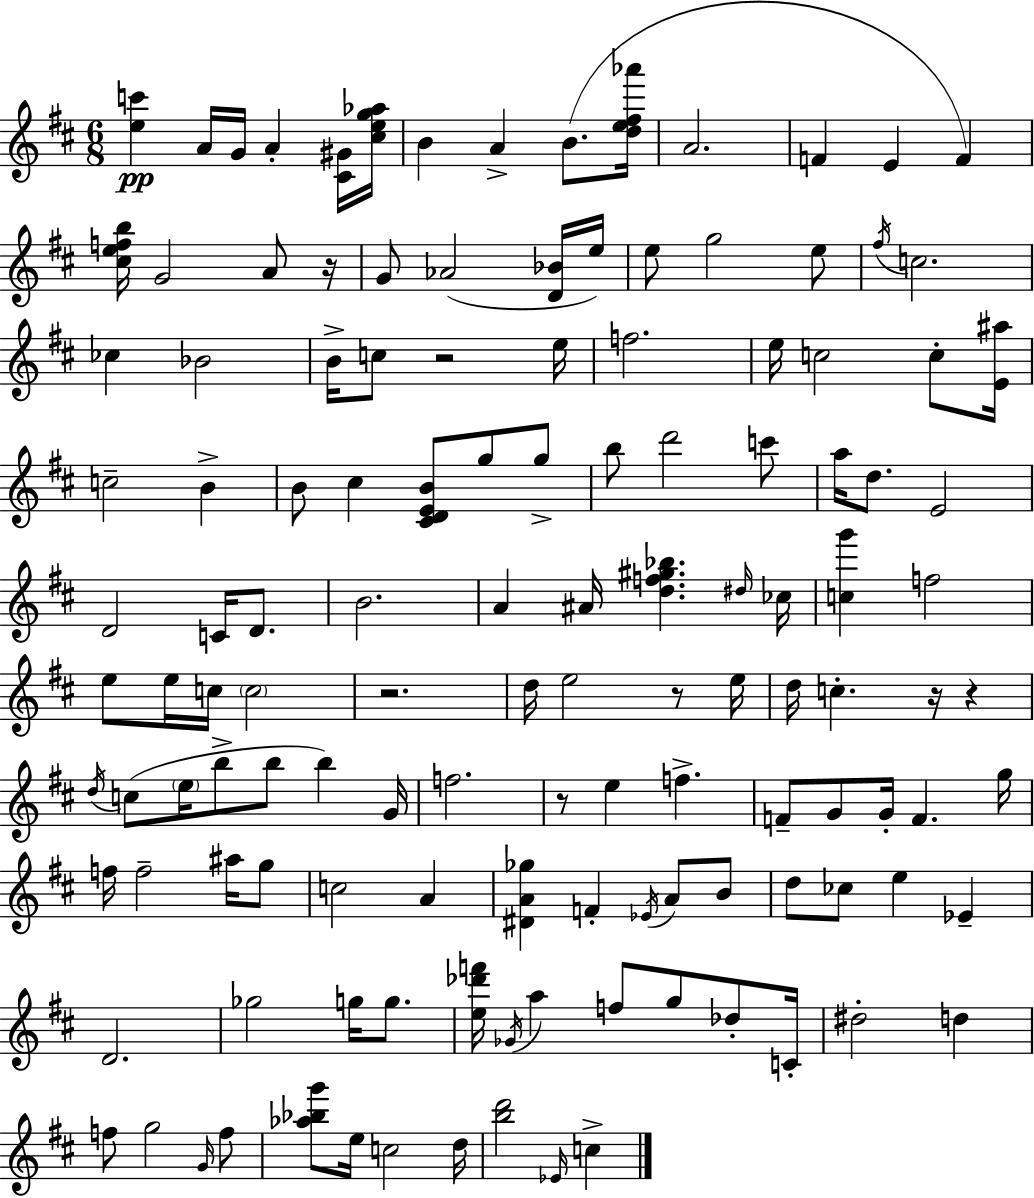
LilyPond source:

{
  \clef treble
  \numericTimeSignature
  \time 6/8
  \key d \major
  <e'' c'''>4\pp a'16 g'16 a'4-. <cis' gis'>16 <cis'' e'' g'' aes''>16 | b'4 a'4-> b'8.( <d'' e'' fis'' aes'''>16 | a'2. | f'4 e'4 f'4) | \break <cis'' e'' f'' b''>16 g'2 a'8 r16 | g'8 aes'2( <d' bes'>16 e''16) | e''8 g''2 e''8 | \acciaccatura { fis''16 } c''2. | \break ces''4 bes'2 | b'16-> c''8 r2 e''16 | f''2. | e''16 c''2 c''8-. <e' ais''>16 | \break c''2-- b'4-> | b'8 cis''4 <cis' d' e' b'>8 g''8 g''8-> | b''8 d'''2 c'''8 | a''16 d''8. e'2 | \break d'2 c'16 d'8. | b'2. | a'4 ais'16 <d'' f'' gis'' bes''>4. \grace { dis''16 } ces''16 | <c'' g'''>4 f''2 | \break e''8 e''16 c''16 \parenthesize c''2 | r2. | d''16 e''2 r8 e''16 | d''16 c''4.-. r16 r4 | \break \acciaccatura { d''16 } c''8( \parenthesize e''16 b''8-> b''8 b''4) g'16 | f''2. | r8 e''4 f''4.-> | f'8-- g'8 g'16-. f'4. g''16 | \break f''16 f''2-- ais''16 g''8 | c''2 a'4 | <dis' a' ges''>4 f'4-. \acciaccatura { ees'16 } a'8 b'8 | d''8 ces''8 e''4 ees'4-- | \break d'2. | ges''2 g''16 g''8. | <e'' des''' f'''>16 \acciaccatura { ges'16 } a''4 f''8 g''8 des''8-. c'16-. | dis''2-. d''4 | \break f''8 g''2 \grace { g'16 } f''8 | <aes'' bes'' g'''>8 e''16 c''2 d''16 | <b'' d'''>2 \grace { ees'16 } c''4-> | \bar "|."
}